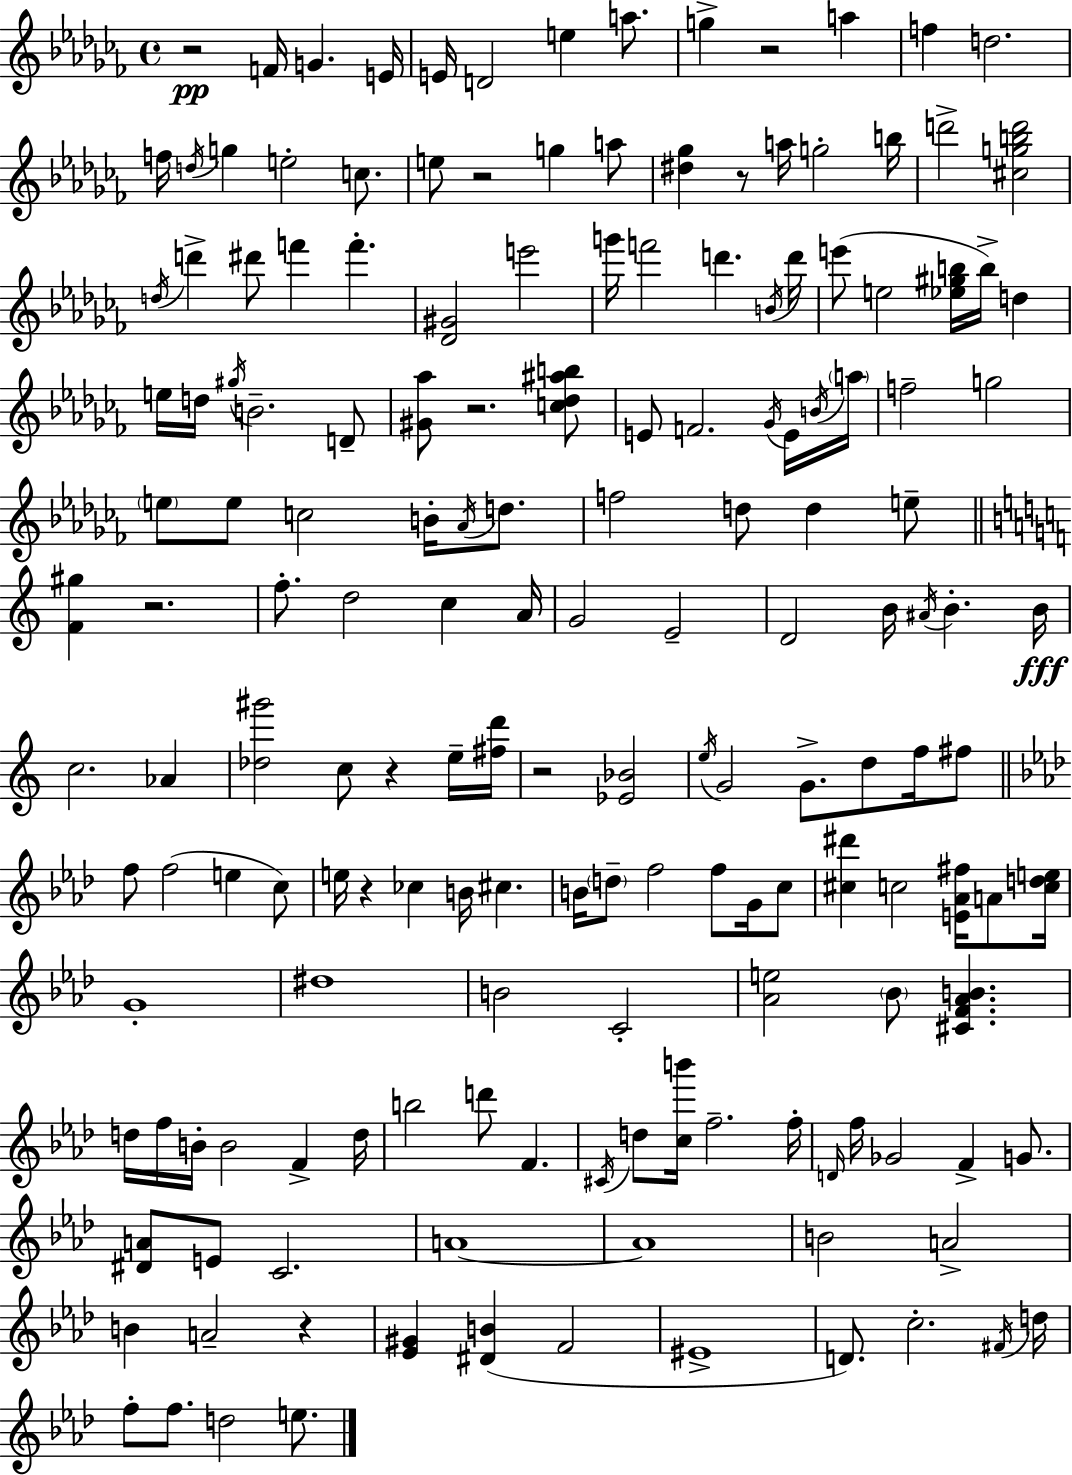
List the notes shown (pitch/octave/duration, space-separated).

R/h F4/s G4/q. E4/s E4/s D4/h E5/q A5/e. G5/q R/h A5/q F5/q D5/h. F5/s {D5/s} G5/q E5/h C5/e. E5/e R/h G5/q A5/e [D#5,Gb5]/q R/e A5/s G5/h B5/s D6/h [C#5,G5,B5,D6]/h {D5/s} D6/q D#6/e F6/q F6/q. [Db4,G#4]/h E6/h G6/s F6/h D6/q. {B4/s} D6/s E6/e E5/h [Eb5,G#5,B5]/s B5/s D5/q E5/s D5/s {G#5/s} B4/h. D4/e [G#4,Ab5]/e R/h. [C5,Db5,A#5,B5]/e E4/e F4/h. {Gb4/s} E4/s {B4/s} A5/s F5/h G5/h E5/e E5/e C5/h B4/s {Ab4/s} D5/e. F5/h D5/e D5/q E5/e [F4,G#5]/q R/h. F5/e. D5/h C5/q A4/s G4/h E4/h D4/h B4/s {A#4/s} B4/q. B4/s C5/h. Ab4/q [Db5,G#6]/h C5/e R/q E5/s [F#5,D6]/s R/h [Eb4,Bb4]/h {E5/s} G4/h G4/e. D5/e F5/s F#5/e F5/e F5/h E5/q C5/e E5/s R/q Cb5/q B4/s C#5/q. B4/s D5/e F5/h F5/e G4/s C5/e [C#5,D#6]/q C5/h [E4,Ab4,F#5]/s A4/e [C5,D5,E5]/s G4/w D#5/w B4/h C4/h [Ab4,E5]/h Bb4/e [C#4,F4,Ab4,B4]/q. D5/s F5/s B4/s B4/h F4/q D5/s B5/h D6/e F4/q. {C#4/s} D5/e [C5,B6]/s F5/h. F5/s {D4/s} F5/s Gb4/h F4/q G4/e. [D#4,A4]/e E4/e C4/h. A4/w A4/w B4/h A4/h B4/q A4/h R/q [Eb4,G#4]/q [D#4,B4]/q F4/h E#4/w D4/e. C5/h. {F#4/s} D5/s F5/e F5/e. D5/h E5/e.